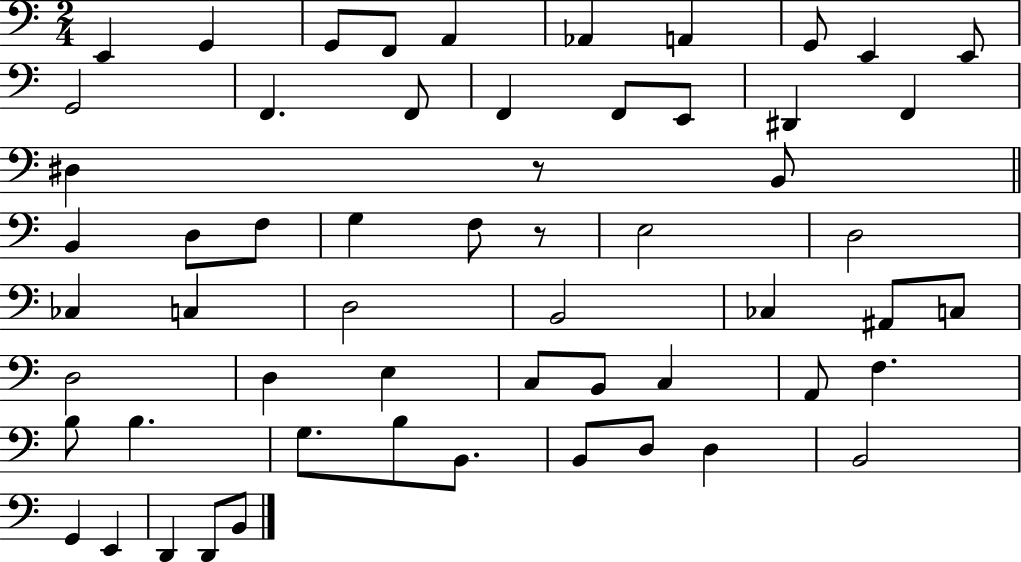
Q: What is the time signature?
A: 2/4